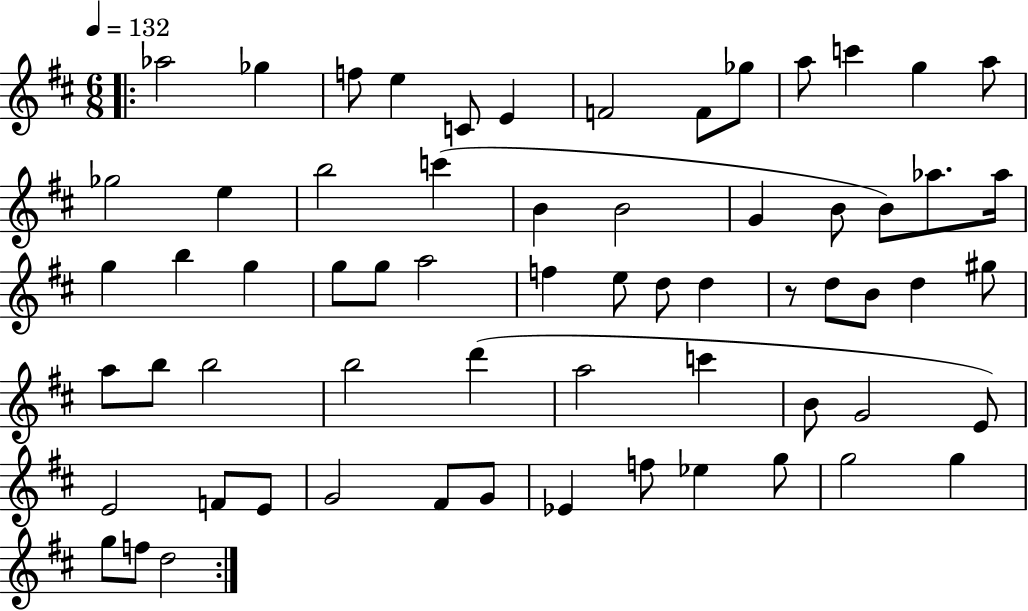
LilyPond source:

{
  \clef treble
  \numericTimeSignature
  \time 6/8
  \key d \major
  \tempo 4 = 132
  \repeat volta 2 { \bar ".|:" aes''2 ges''4 | f''8 e''4 c'8 e'4 | f'2 f'8 ges''8 | a''8 c'''4 g''4 a''8 | \break ges''2 e''4 | b''2 c'''4( | b'4 b'2 | g'4 b'8 b'8) aes''8. aes''16 | \break g''4 b''4 g''4 | g''8 g''8 a''2 | f''4 e''8 d''8 d''4 | r8 d''8 b'8 d''4 gis''8 | \break a''8 b''8 b''2 | b''2 d'''4( | a''2 c'''4 | b'8 g'2 e'8) | \break e'2 f'8 e'8 | g'2 fis'8 g'8 | ees'4 f''8 ees''4 g''8 | g''2 g''4 | \break g''8 f''8 d''2 | }
}